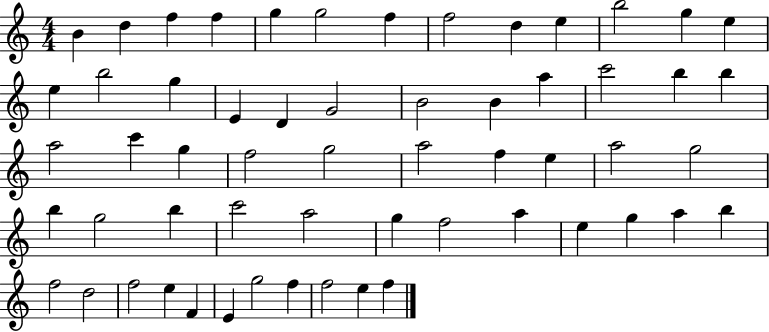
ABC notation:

X:1
T:
M:4/4
L:1/8
K:C
B2 d2 f2 f2 | g2 g4 f2 | f4 d2 e2 | b4 g2 e2 |
e2 b4 g2 | E2 D2 G4 | B4 B2 a2 | c'4 b2 b2 |
a4 c'2 g2 | f4 g4 | a4 f2 e2 | a4 g4 |
b2 g4 b2 | c'4 a4 | g2 f4 a2 | e2 g2 a2 b2 |
f4 d4 | f4 e2 F2 | E2 g4 f2 | f4 e2 f2 |]